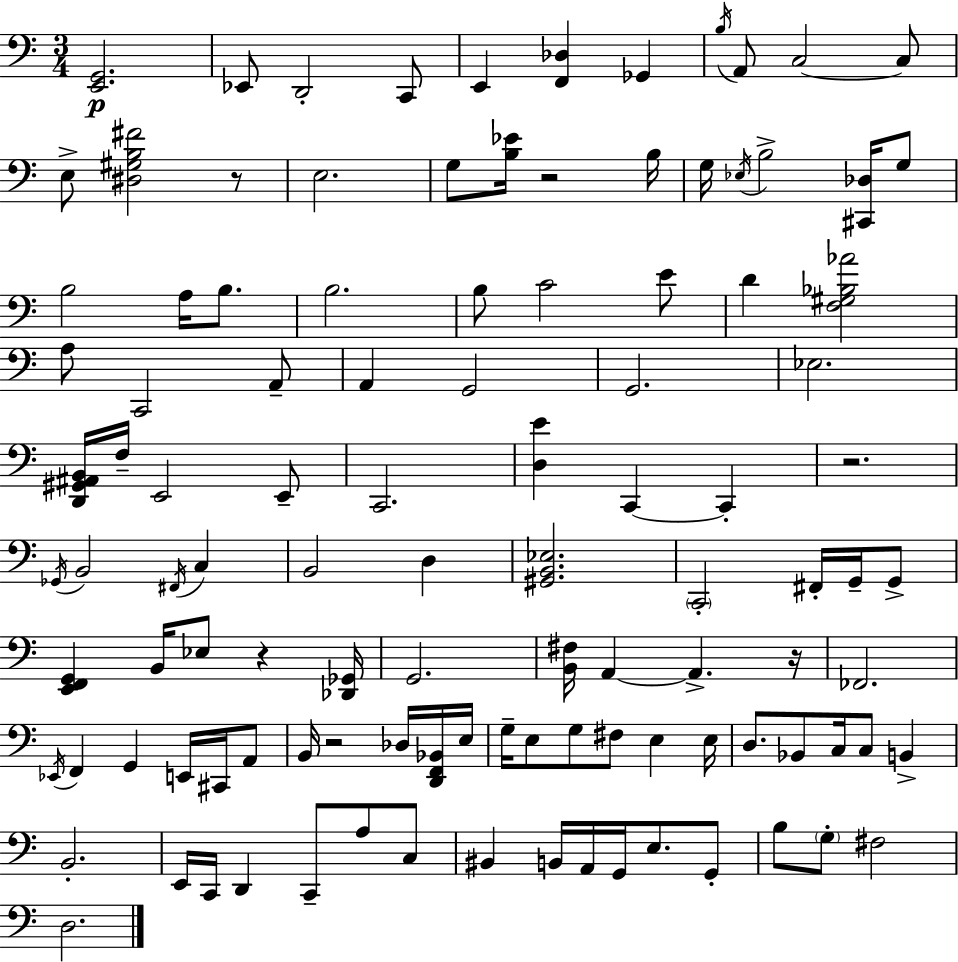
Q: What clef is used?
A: bass